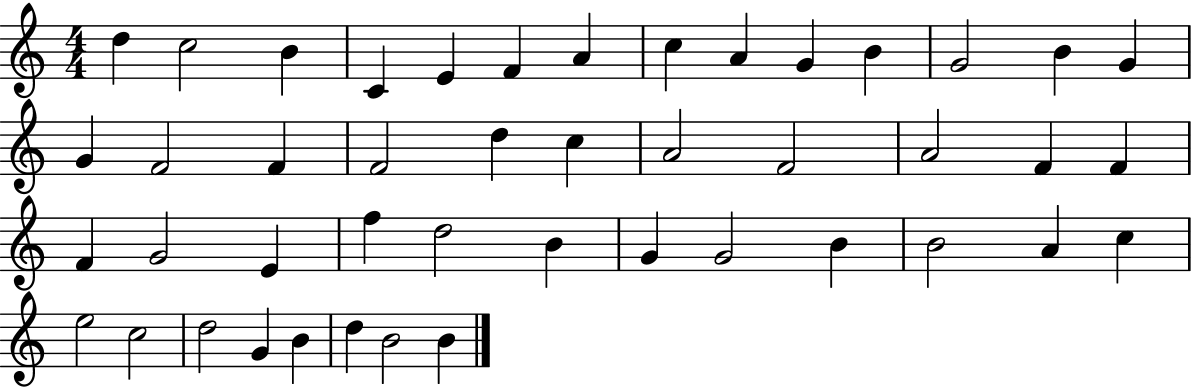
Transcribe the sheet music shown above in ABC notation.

X:1
T:
M:4/4
L:1/8
K:C
d2 c4 B2 | C2 E2 F2 A2 | c2 A2 G2 B2 | G4 B2 G2 |
G2 F4 F2 | F4 d2 c2 | A4 F4 | A4 F2 F2 |
F2 G4 E2 | f2 d4 B2 | G2 G4 B2 | B4 A2 c2 |
e4 c4 | d4 G2 B2 | d2 B4 B2 |]